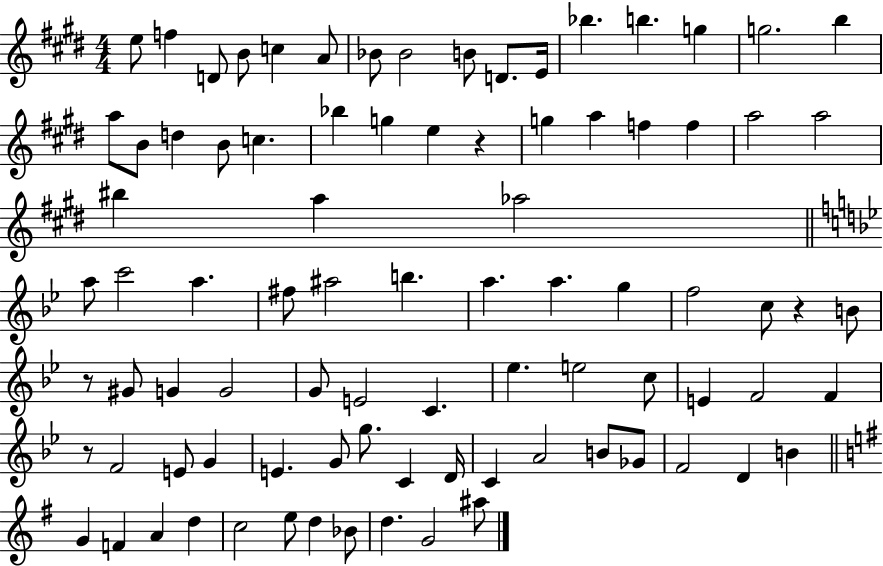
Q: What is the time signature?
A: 4/4